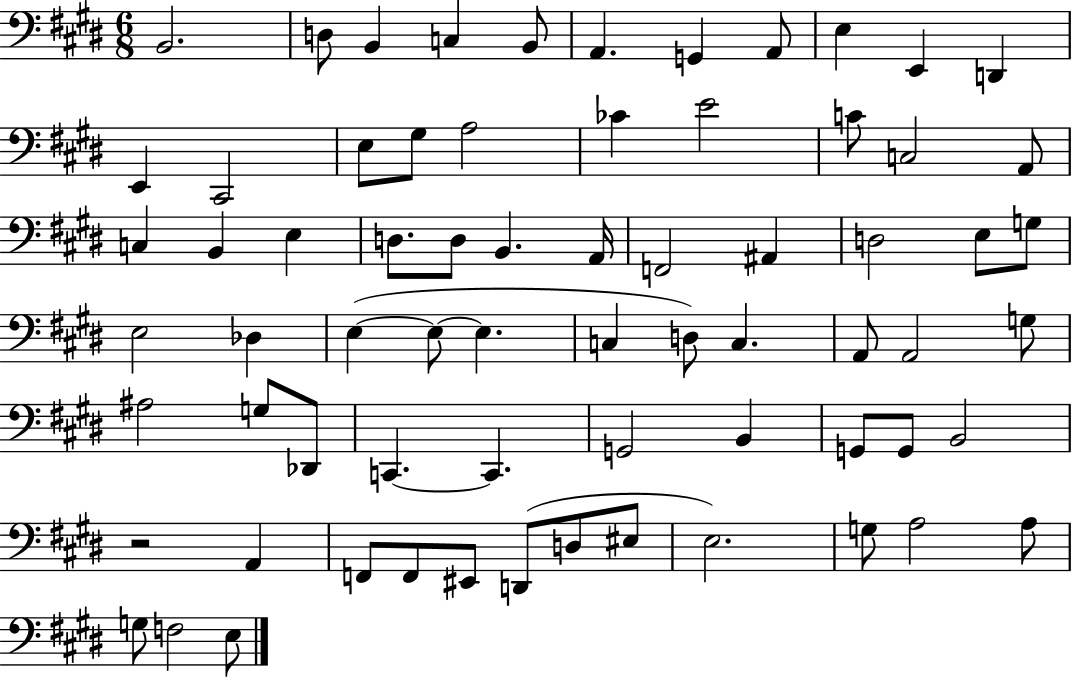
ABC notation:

X:1
T:
M:6/8
L:1/8
K:E clef=bass
B,,6 | =D, B,,2 =C,2 B,, | A,,3 =G,,2 A,, | E,2 E,,2 =D,,2 |
E,,2 C,,4 | E, G, A,4 | _C2 E4 | =C =C,4 A,, |
=C,2 B,,2 E,2 | =D,3/2 =D, B,,3 A,,/2 | =F,,4 ^A,,2 | =D,4 E, =G, |
E,4 _D,2 | (E,2- E,- E,3 | =C,2 =D,) =C,3 | A,, A,,4 =G, |
^A,4 =G, _D,, | =C,,3- =C,,3 | =G,,4 B,,2 | =G,, =G,, B,,4 |
z4 A,,2 | =F,, =F,, ^E,, (=D,, =D, ^E, | E,6) | =G, A,4 A, |
=G, =F,4 E, |]